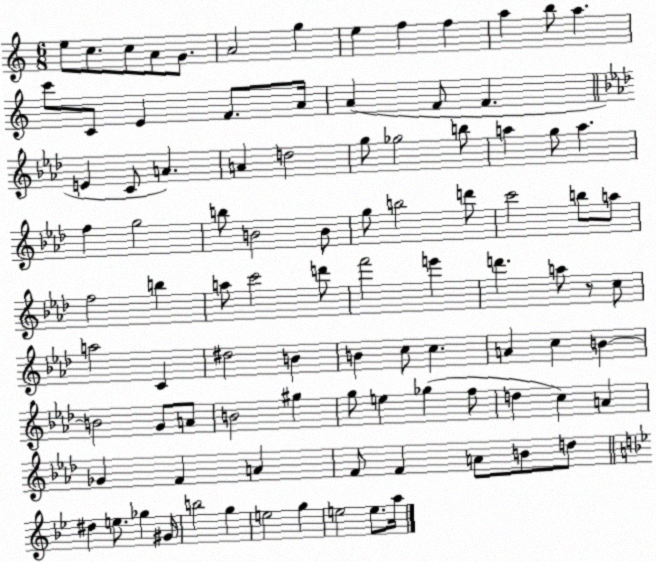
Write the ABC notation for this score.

X:1
T:
M:6/8
L:1/8
K:C
e c3/2 c A G3/2 | A4 g2 | e2 f2 f2 | a2 b a3 |
c' C E2 F3/2 A/2 | (A2 F F3 ||
K:Ab
=E2 C =A3) | =A2 =d4 | g _g4 =b | =a2 g =a3 |
f2 g4 | =b =B4 =B | g =b4 =d' | c'4 =b =a |
f4 =b2 | =a c'4 =d' | f'4 =e'2 | =d'3 =a z c |
=a4 C2 | ^d4 =B2 | =B2 c c3 | =A2 c2 =B2- |
=B4 G =A | =B4 ^g2 | g =e2 (_g2 f | =d2 c2) =A2 |
_G2 F2 =A2 | F F2 =A =B =d ||
K:Bb
^d2 =e3/2 _g2 ^G/2 | =b4 g2 | =e4 g2 | =e4 =e3/2 a/2 |]